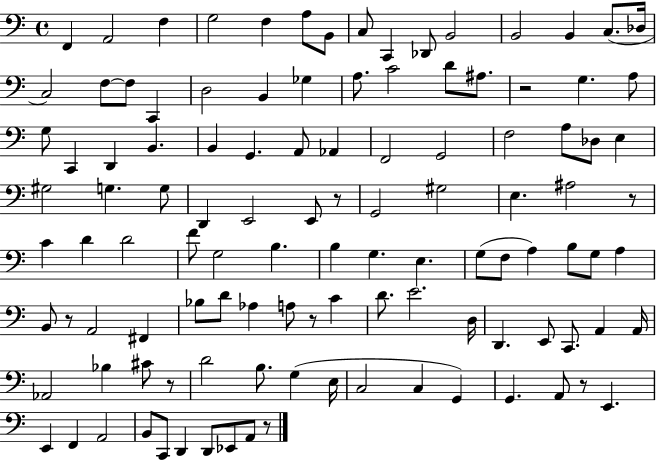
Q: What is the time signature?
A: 4/4